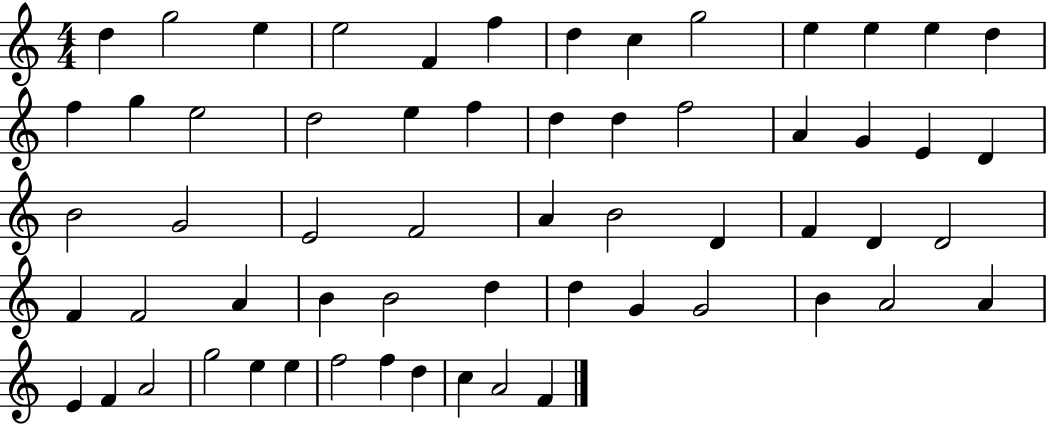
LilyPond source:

{
  \clef treble
  \numericTimeSignature
  \time 4/4
  \key c \major
  d''4 g''2 e''4 | e''2 f'4 f''4 | d''4 c''4 g''2 | e''4 e''4 e''4 d''4 | \break f''4 g''4 e''2 | d''2 e''4 f''4 | d''4 d''4 f''2 | a'4 g'4 e'4 d'4 | \break b'2 g'2 | e'2 f'2 | a'4 b'2 d'4 | f'4 d'4 d'2 | \break f'4 f'2 a'4 | b'4 b'2 d''4 | d''4 g'4 g'2 | b'4 a'2 a'4 | \break e'4 f'4 a'2 | g''2 e''4 e''4 | f''2 f''4 d''4 | c''4 a'2 f'4 | \break \bar "|."
}